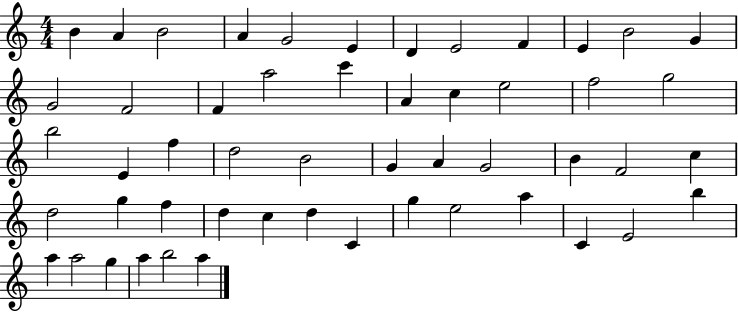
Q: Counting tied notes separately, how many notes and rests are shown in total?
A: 52